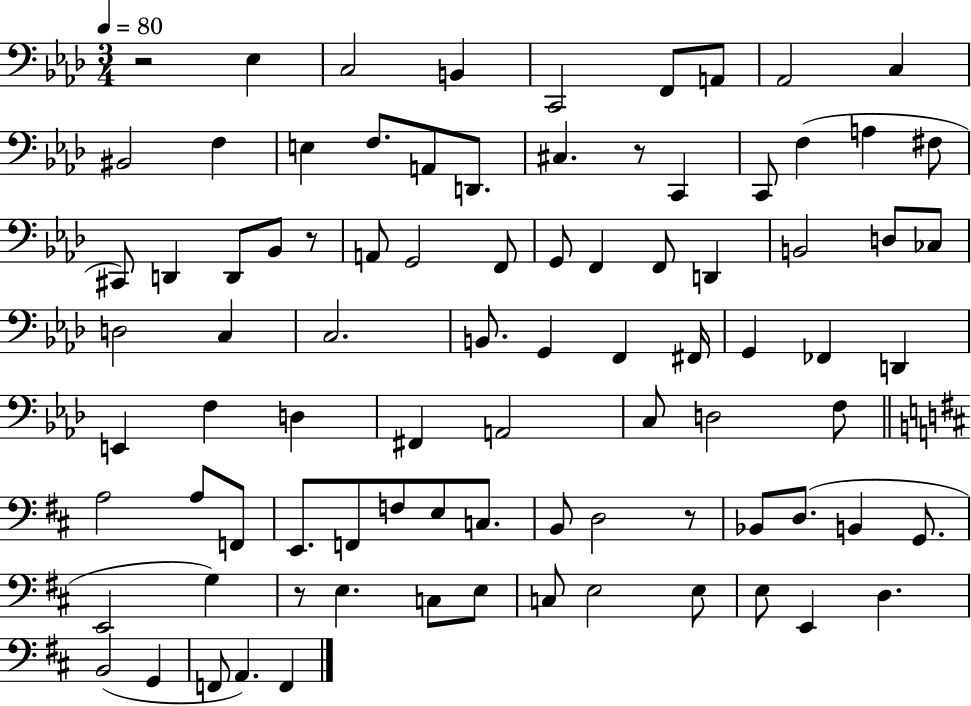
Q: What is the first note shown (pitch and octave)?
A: Eb3